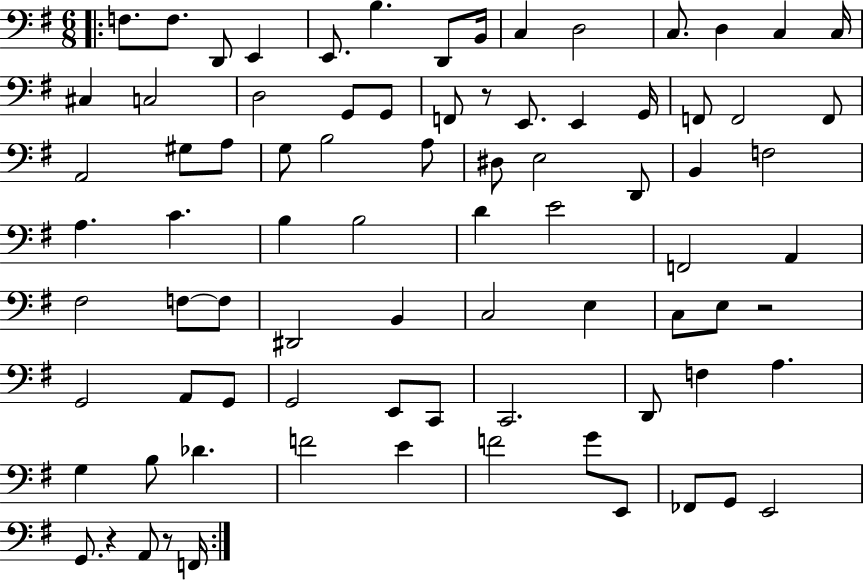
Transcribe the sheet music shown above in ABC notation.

X:1
T:
M:6/8
L:1/8
K:G clef=bass
|: =F,3/2 =F,3/2 D,, E,,2 | E,,3/2 B,3 D,, B,,/2 | C,2 D,4 | C,3/2 D,2 C,2 C,/2 |
^C,2 =C,4 | D,4 G,, G,, | =F,, z E,,3/2 E,,2 G,,/2 | =F,, =F,,4 =F,, |
A,,4 ^G, A, | G, B,4 A, | ^D, E,4 =D,, | B,,2 =F,4 |
A,3 C3 | B,2 B,4 | D2 E4 | =F,,4 A,,2 |
F,4 =F,- =F, | ^D,,4 B,,2 | C,4 E,2 | C, E, z4 |
G,,4 A,, G,, | G,,4 E,, C,, | C,,6 | D,, =F,2 A,3 |
G,2 B, _D3 | =F4 E2 | =F4 G E,, | _F,, G,, E,,4 |
G,,3/2 z2 A,, z =F,,/2 :|